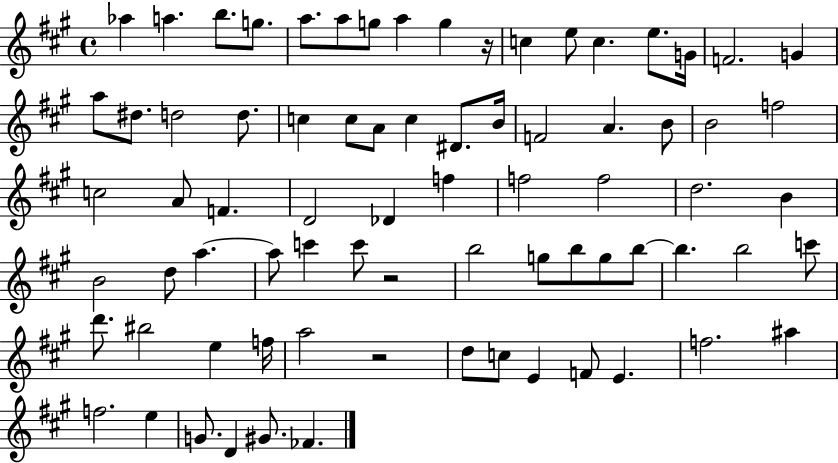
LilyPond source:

{
  \clef treble
  \time 4/4
  \defaultTimeSignature
  \key a \major
  aes''4 a''4. b''8. g''8. | a''8. a''8 g''8 a''4 g''4 r16 | c''4 e''8 c''4. e''8. g'16 | f'2. g'4 | \break a''8 dis''8. d''2 d''8. | c''4 c''8 a'8 c''4 dis'8. b'16 | f'2 a'4. b'8 | b'2 f''2 | \break c''2 a'8 f'4. | d'2 des'4 f''4 | f''2 f''2 | d''2. b'4 | \break b'2 d''8 a''4.~ | a''8 c'''4 c'''8 r2 | b''2 g''8 b''8 g''8 b''8~ | b''4. b''2 c'''8 | \break d'''8. bis''2 e''4 f''16 | a''2 r2 | d''8 c''8 e'4 f'8 e'4. | f''2. ais''4 | \break f''2. e''4 | g'8. d'4 gis'8. fes'4. | \bar "|."
}